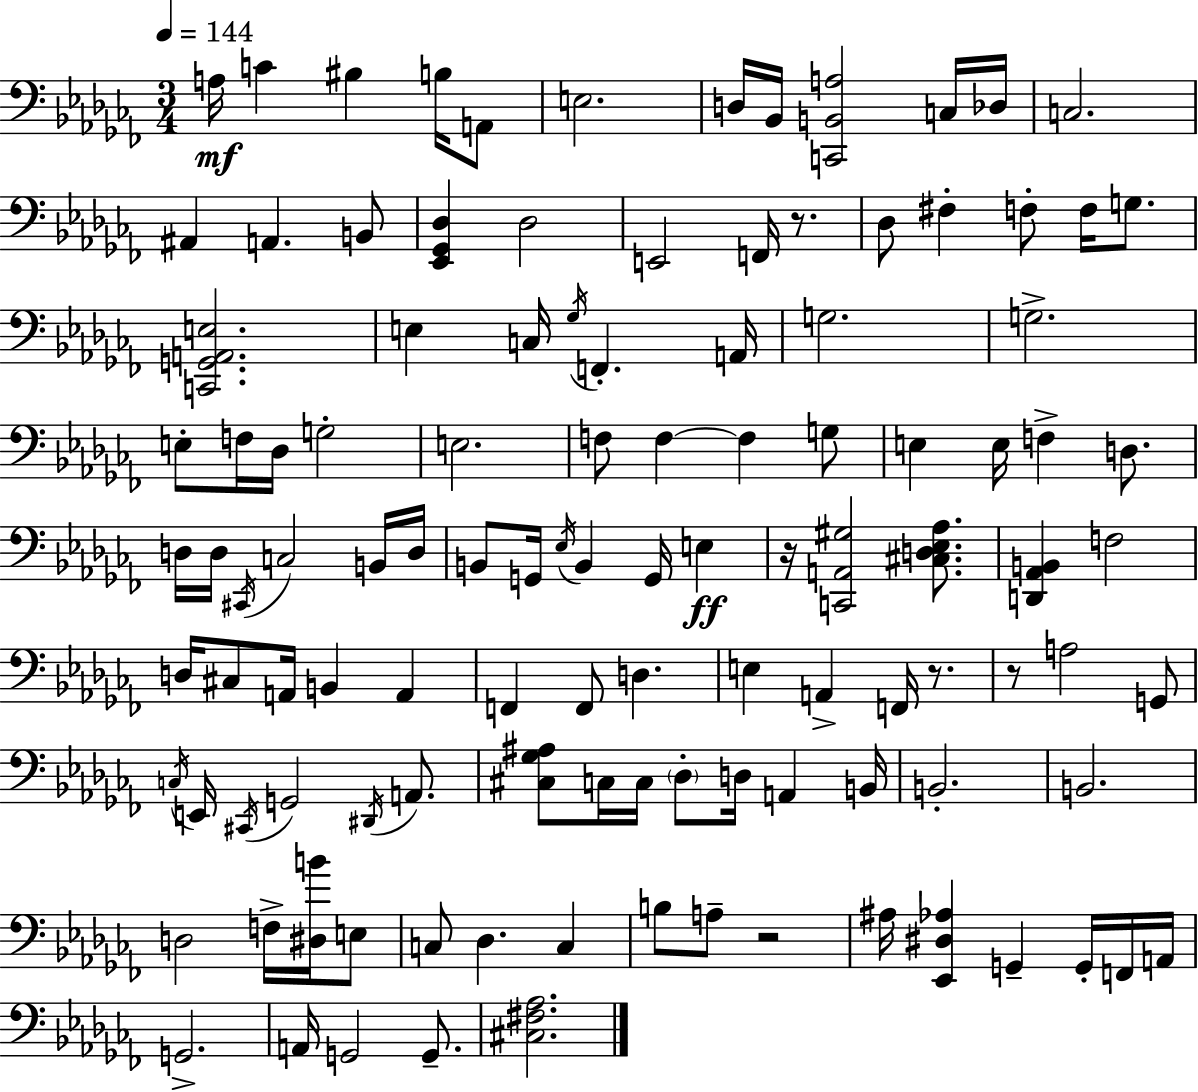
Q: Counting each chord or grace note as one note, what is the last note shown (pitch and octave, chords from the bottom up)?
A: [C#3,F#3,Ab3]